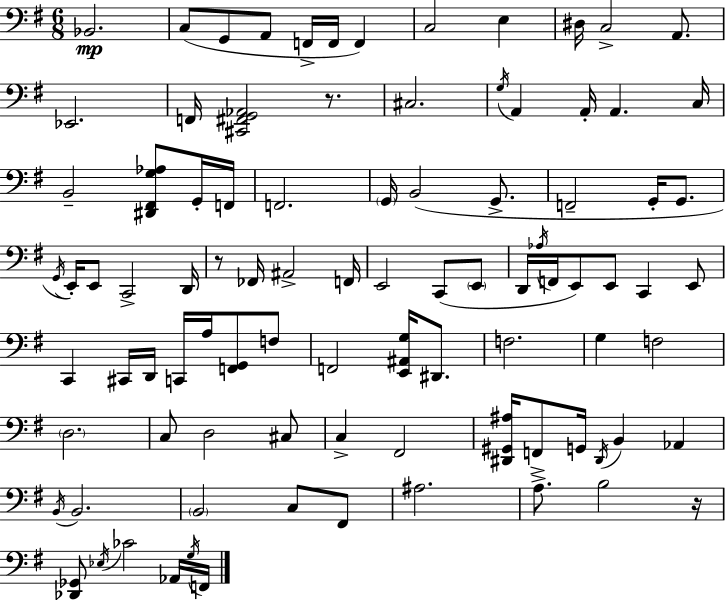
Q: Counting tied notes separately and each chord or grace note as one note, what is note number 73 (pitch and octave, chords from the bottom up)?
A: D#2